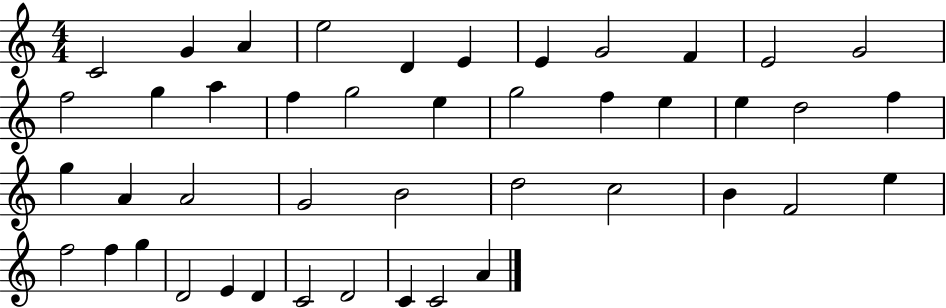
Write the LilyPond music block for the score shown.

{
  \clef treble
  \numericTimeSignature
  \time 4/4
  \key c \major
  c'2 g'4 a'4 | e''2 d'4 e'4 | e'4 g'2 f'4 | e'2 g'2 | \break f''2 g''4 a''4 | f''4 g''2 e''4 | g''2 f''4 e''4 | e''4 d''2 f''4 | \break g''4 a'4 a'2 | g'2 b'2 | d''2 c''2 | b'4 f'2 e''4 | \break f''2 f''4 g''4 | d'2 e'4 d'4 | c'2 d'2 | c'4 c'2 a'4 | \break \bar "|."
}